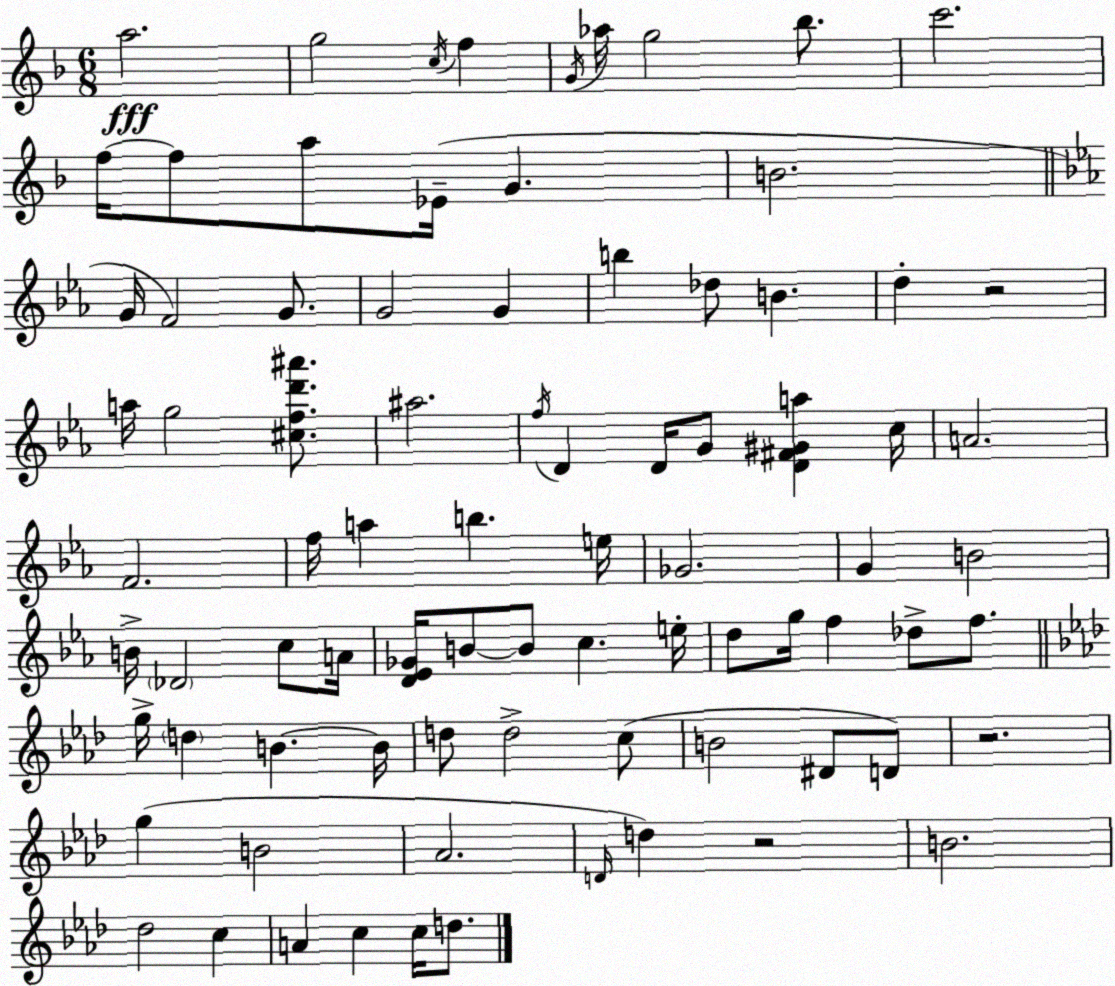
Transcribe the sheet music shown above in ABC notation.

X:1
T:
M:6/8
L:1/8
K:Dm
!fff!a6 | g4 {/c/2} f2 | {/G/2} _a/2 g4 b3/2 | c'6 |
f/2- f a (!tenuto!_E/2 G3 | =B6 ||
K:Eb
G/2 F4) G3/2 | G4 G2 | =b2 _d =B3 | .d2 z4 |
=a/2 g4 [^cfd'^a']3/2 | ^a6 | {/f/2} D2 D/2 G [D^F^G=a]2 c/2 | =A6 |
F6 | f/2 =a2 =b3 =e/2 | _G6 | G2 =B4 |
!accent!=B/2 _D4 c =A/2 | [DE_G]/2 =B- =B c3 .=e/2 | d g/2 f2 !accent!_d f3/2 ||
K:Ab
!accent!g/2 =d2 =B3- =B/2 | =d !accent!=d4 (c | =B4 ^D =D) | z6 |
(g2 =B4 | A6 | {=D/2} =d2) z4 | =B6 |
d4 c2 | =A2 c2 c/2 =d3/2 |]